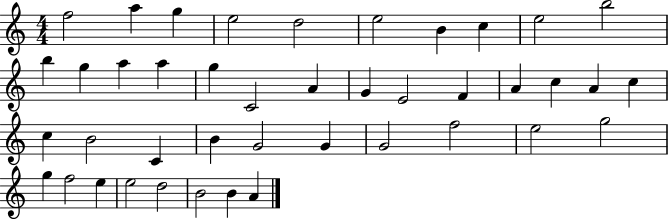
{
  \clef treble
  \numericTimeSignature
  \time 4/4
  \key c \major
  f''2 a''4 g''4 | e''2 d''2 | e''2 b'4 c''4 | e''2 b''2 | \break b''4 g''4 a''4 a''4 | g''4 c'2 a'4 | g'4 e'2 f'4 | a'4 c''4 a'4 c''4 | \break c''4 b'2 c'4 | b'4 g'2 g'4 | g'2 f''2 | e''2 g''2 | \break g''4 f''2 e''4 | e''2 d''2 | b'2 b'4 a'4 | \bar "|."
}